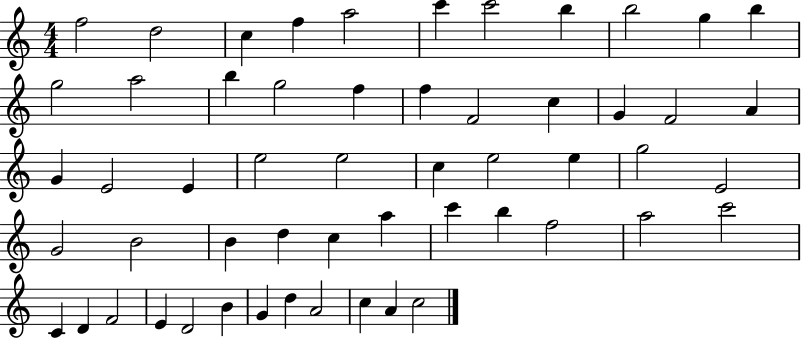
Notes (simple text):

F5/h D5/h C5/q F5/q A5/h C6/q C6/h B5/q B5/h G5/q B5/q G5/h A5/h B5/q G5/h F5/q F5/q F4/h C5/q G4/q F4/h A4/q G4/q E4/h E4/q E5/h E5/h C5/q E5/h E5/q G5/h E4/h G4/h B4/h B4/q D5/q C5/q A5/q C6/q B5/q F5/h A5/h C6/h C4/q D4/q F4/h E4/q D4/h B4/q G4/q D5/q A4/h C5/q A4/q C5/h